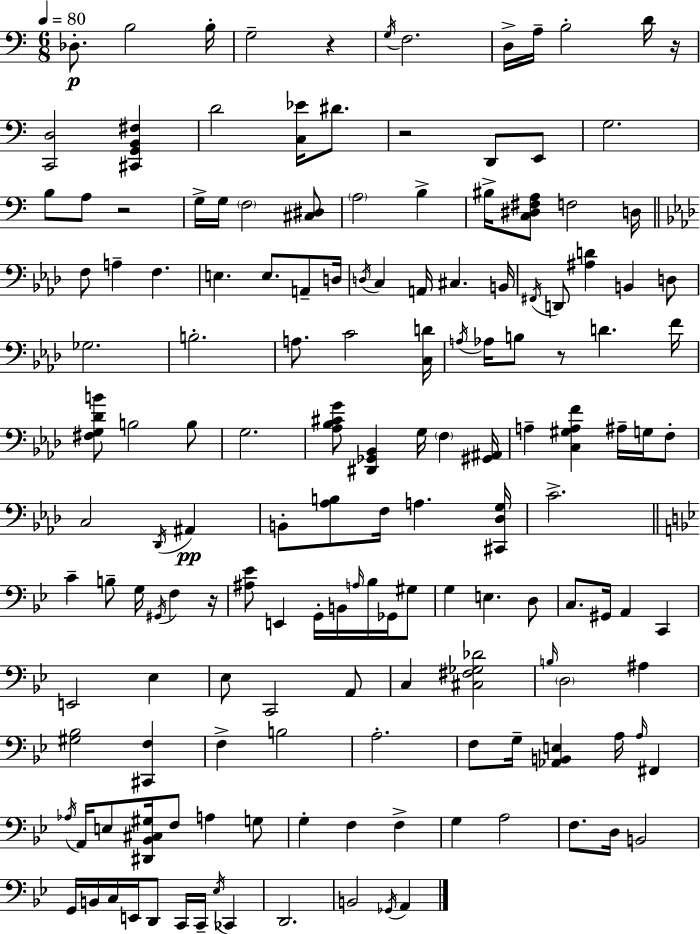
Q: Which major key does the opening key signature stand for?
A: C major